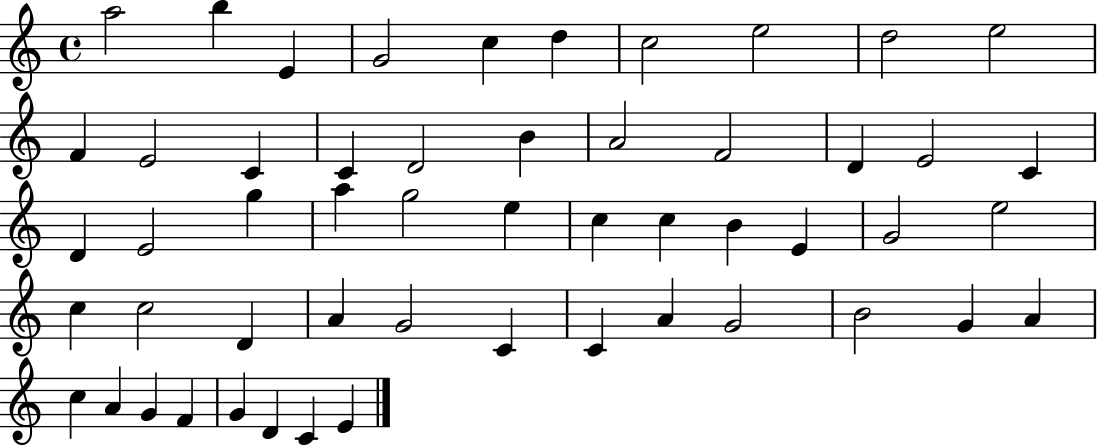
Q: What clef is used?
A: treble